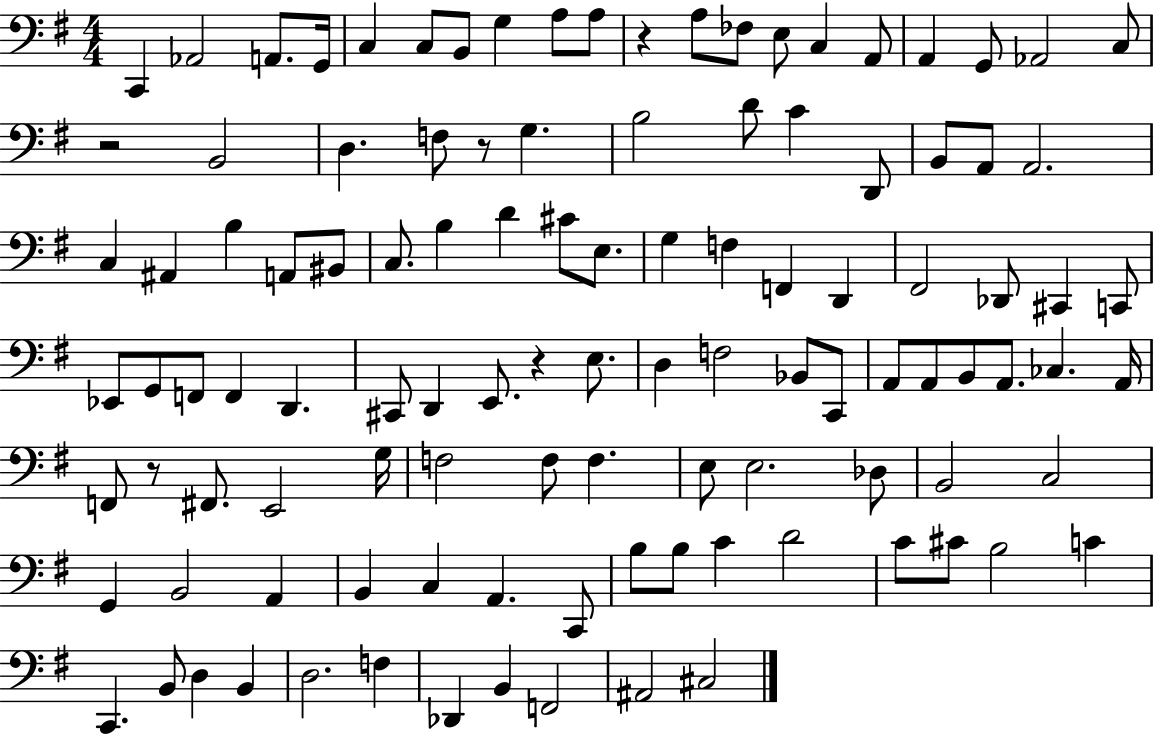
{
  \clef bass
  \numericTimeSignature
  \time 4/4
  \key g \major
  c,4 aes,2 a,8. g,16 | c4 c8 b,8 g4 a8 a8 | r4 a8 fes8 e8 c4 a,8 | a,4 g,8 aes,2 c8 | \break r2 b,2 | d4. f8 r8 g4. | b2 d'8 c'4 d,8 | b,8 a,8 a,2. | \break c4 ais,4 b4 a,8 bis,8 | c8. b4 d'4 cis'8 e8. | g4 f4 f,4 d,4 | fis,2 des,8 cis,4 c,8 | \break ees,8 g,8 f,8 f,4 d,4. | cis,8 d,4 e,8. r4 e8. | d4 f2 bes,8 c,8 | a,8 a,8 b,8 a,8. ces4. a,16 | \break f,8 r8 fis,8. e,2 g16 | f2 f8 f4. | e8 e2. des8 | b,2 c2 | \break g,4 b,2 a,4 | b,4 c4 a,4. c,8 | b8 b8 c'4 d'2 | c'8 cis'8 b2 c'4 | \break c,4. b,8 d4 b,4 | d2. f4 | des,4 b,4 f,2 | ais,2 cis2 | \break \bar "|."
}